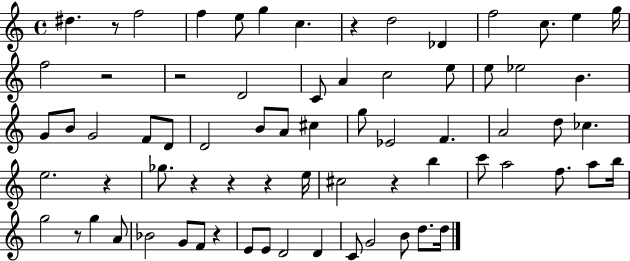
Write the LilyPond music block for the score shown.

{
  \clef treble
  \time 4/4
  \defaultTimeSignature
  \key c \major
  dis''4. r8 f''2 | f''4 e''8 g''4 c''4. | r4 d''2 des'4 | f''2 c''8. e''4 g''16 | \break f''2 r2 | r2 d'2 | c'8 a'4 c''2 e''8 | e''8 ees''2 b'4. | \break g'8 b'8 g'2 f'8 d'8 | d'2 b'8 a'8 cis''4 | g''8 ees'2 f'4. | a'2 d''8 ces''4. | \break e''2. r4 | ges''8. r4 r4 r4 e''16 | cis''2 r4 b''4 | c'''8 a''2 f''8. a''8 b''16 | \break g''2 r8 g''4 a'8 | bes'2 g'8 f'8 r4 | e'8 e'8 d'2 d'4 | c'8 g'2 b'8 d''8. d''16 | \break \bar "|."
}